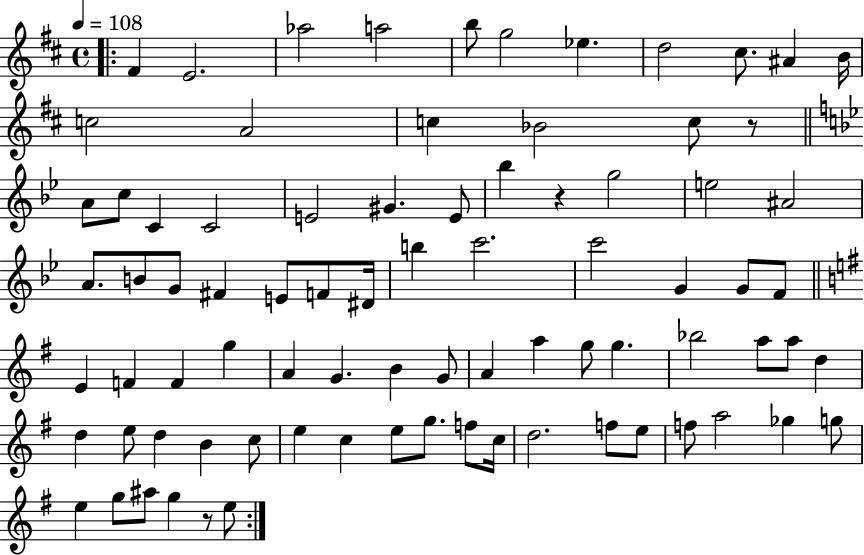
X:1
T:
M:C
L:1/8
Q:1/4=108
K:D
|: F2 E6 | _a4 =a4 | b g4 _e3 | d4 c3/2 ^A2 B/2 |
=c4 A4 | =c2 _B4 =c z ||
K:Bb
A c C2 C4 | =E4 ^G3 =E | b2 z2 g4 | =e4 ^A4 |
A3/2 =B G ^F2 =E =F ^D/2 | =b2 c'6 | c'4 G2 G F ||
K:G
E2 =F2 =F2 g2 | A2 G3 B2 G | A2 a2 g g3 | _b4 a a d2 |
d2 e d2 B2 c | e2 c2 e g3/2 =f c/2 | d6 =f e | =f a4 _g2 =g |
e2 g ^a g2 z e :|